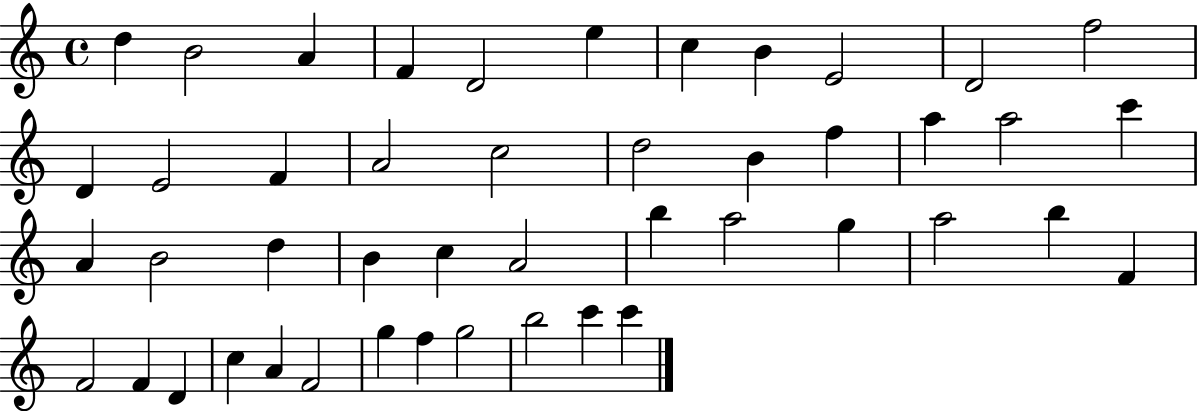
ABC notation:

X:1
T:
M:C
L:1/8
K:C
d2 B4 A2 | F2 D4 e2 | c2 B2 E4 | D4 f4 |
D2 E4 F2 | A4 c4 | d4 B2 f2 | a2 a4 c'2 |
A2 B4 d2 | B2 c2 A4 | b2 a4 g2 | a4 b2 F2 |
F4 F2 D2 | c2 A2 F4 | g2 f2 g4 | b4 c'2 c'2 |]